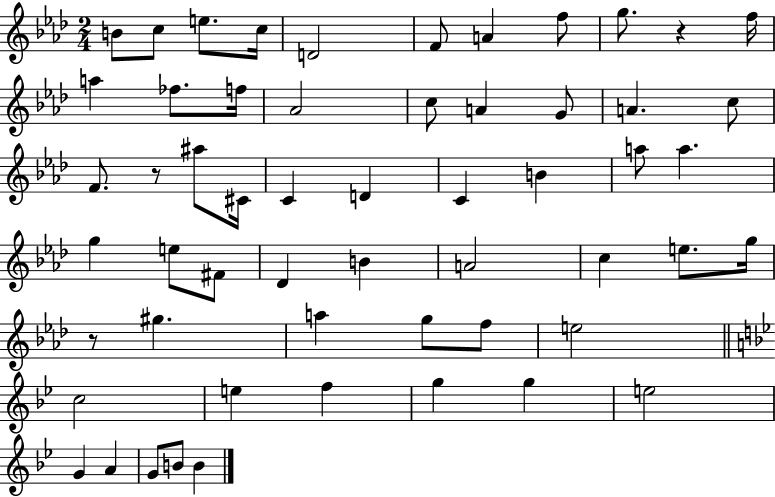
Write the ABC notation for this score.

X:1
T:
M:2/4
L:1/8
K:Ab
=B c =e3/2 c/2 | =D4 | F =A2 f | g3/2 z2 f/2 |
=a2 _f3/2 =f/2 | A4 | c =A2 G | =A3 c |
F3/2 z ^a ^C/2 | C2 =D2 | C2 =B2 | =a =a3 |
g2 =e ^F | D2 =B2 | =A4 | c2 =e3/2 g/2 |
z ^g3 | =a2 g f | =e4 ||
K:Bb
c4 | =e2 f2 | g2 g2 | =e4 |
G2 A2 | G =B =B2 |]